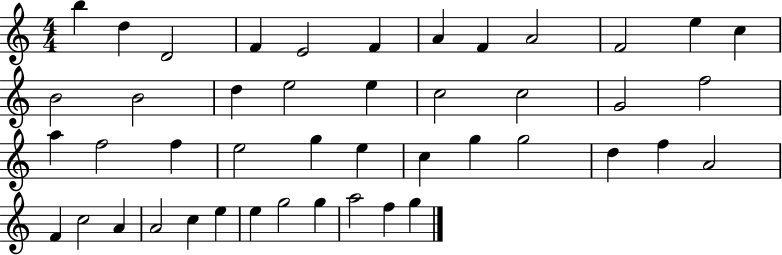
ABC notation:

X:1
T:
M:4/4
L:1/8
K:C
b2 d2 D4 | F2 E4 F2 | A2 F2 A4 | F4 e2 c2 |
B4 B4 | d2 e4 e2 | c4 c4 | G4 f4 |
a2 f4 f2 | e4 g2 e2 | c2 g2 g4 | d2 f2 A4 |
F2 c4 A2 | A4 c2 e2 | e2 g4 g2 | a4 f2 g2 |]